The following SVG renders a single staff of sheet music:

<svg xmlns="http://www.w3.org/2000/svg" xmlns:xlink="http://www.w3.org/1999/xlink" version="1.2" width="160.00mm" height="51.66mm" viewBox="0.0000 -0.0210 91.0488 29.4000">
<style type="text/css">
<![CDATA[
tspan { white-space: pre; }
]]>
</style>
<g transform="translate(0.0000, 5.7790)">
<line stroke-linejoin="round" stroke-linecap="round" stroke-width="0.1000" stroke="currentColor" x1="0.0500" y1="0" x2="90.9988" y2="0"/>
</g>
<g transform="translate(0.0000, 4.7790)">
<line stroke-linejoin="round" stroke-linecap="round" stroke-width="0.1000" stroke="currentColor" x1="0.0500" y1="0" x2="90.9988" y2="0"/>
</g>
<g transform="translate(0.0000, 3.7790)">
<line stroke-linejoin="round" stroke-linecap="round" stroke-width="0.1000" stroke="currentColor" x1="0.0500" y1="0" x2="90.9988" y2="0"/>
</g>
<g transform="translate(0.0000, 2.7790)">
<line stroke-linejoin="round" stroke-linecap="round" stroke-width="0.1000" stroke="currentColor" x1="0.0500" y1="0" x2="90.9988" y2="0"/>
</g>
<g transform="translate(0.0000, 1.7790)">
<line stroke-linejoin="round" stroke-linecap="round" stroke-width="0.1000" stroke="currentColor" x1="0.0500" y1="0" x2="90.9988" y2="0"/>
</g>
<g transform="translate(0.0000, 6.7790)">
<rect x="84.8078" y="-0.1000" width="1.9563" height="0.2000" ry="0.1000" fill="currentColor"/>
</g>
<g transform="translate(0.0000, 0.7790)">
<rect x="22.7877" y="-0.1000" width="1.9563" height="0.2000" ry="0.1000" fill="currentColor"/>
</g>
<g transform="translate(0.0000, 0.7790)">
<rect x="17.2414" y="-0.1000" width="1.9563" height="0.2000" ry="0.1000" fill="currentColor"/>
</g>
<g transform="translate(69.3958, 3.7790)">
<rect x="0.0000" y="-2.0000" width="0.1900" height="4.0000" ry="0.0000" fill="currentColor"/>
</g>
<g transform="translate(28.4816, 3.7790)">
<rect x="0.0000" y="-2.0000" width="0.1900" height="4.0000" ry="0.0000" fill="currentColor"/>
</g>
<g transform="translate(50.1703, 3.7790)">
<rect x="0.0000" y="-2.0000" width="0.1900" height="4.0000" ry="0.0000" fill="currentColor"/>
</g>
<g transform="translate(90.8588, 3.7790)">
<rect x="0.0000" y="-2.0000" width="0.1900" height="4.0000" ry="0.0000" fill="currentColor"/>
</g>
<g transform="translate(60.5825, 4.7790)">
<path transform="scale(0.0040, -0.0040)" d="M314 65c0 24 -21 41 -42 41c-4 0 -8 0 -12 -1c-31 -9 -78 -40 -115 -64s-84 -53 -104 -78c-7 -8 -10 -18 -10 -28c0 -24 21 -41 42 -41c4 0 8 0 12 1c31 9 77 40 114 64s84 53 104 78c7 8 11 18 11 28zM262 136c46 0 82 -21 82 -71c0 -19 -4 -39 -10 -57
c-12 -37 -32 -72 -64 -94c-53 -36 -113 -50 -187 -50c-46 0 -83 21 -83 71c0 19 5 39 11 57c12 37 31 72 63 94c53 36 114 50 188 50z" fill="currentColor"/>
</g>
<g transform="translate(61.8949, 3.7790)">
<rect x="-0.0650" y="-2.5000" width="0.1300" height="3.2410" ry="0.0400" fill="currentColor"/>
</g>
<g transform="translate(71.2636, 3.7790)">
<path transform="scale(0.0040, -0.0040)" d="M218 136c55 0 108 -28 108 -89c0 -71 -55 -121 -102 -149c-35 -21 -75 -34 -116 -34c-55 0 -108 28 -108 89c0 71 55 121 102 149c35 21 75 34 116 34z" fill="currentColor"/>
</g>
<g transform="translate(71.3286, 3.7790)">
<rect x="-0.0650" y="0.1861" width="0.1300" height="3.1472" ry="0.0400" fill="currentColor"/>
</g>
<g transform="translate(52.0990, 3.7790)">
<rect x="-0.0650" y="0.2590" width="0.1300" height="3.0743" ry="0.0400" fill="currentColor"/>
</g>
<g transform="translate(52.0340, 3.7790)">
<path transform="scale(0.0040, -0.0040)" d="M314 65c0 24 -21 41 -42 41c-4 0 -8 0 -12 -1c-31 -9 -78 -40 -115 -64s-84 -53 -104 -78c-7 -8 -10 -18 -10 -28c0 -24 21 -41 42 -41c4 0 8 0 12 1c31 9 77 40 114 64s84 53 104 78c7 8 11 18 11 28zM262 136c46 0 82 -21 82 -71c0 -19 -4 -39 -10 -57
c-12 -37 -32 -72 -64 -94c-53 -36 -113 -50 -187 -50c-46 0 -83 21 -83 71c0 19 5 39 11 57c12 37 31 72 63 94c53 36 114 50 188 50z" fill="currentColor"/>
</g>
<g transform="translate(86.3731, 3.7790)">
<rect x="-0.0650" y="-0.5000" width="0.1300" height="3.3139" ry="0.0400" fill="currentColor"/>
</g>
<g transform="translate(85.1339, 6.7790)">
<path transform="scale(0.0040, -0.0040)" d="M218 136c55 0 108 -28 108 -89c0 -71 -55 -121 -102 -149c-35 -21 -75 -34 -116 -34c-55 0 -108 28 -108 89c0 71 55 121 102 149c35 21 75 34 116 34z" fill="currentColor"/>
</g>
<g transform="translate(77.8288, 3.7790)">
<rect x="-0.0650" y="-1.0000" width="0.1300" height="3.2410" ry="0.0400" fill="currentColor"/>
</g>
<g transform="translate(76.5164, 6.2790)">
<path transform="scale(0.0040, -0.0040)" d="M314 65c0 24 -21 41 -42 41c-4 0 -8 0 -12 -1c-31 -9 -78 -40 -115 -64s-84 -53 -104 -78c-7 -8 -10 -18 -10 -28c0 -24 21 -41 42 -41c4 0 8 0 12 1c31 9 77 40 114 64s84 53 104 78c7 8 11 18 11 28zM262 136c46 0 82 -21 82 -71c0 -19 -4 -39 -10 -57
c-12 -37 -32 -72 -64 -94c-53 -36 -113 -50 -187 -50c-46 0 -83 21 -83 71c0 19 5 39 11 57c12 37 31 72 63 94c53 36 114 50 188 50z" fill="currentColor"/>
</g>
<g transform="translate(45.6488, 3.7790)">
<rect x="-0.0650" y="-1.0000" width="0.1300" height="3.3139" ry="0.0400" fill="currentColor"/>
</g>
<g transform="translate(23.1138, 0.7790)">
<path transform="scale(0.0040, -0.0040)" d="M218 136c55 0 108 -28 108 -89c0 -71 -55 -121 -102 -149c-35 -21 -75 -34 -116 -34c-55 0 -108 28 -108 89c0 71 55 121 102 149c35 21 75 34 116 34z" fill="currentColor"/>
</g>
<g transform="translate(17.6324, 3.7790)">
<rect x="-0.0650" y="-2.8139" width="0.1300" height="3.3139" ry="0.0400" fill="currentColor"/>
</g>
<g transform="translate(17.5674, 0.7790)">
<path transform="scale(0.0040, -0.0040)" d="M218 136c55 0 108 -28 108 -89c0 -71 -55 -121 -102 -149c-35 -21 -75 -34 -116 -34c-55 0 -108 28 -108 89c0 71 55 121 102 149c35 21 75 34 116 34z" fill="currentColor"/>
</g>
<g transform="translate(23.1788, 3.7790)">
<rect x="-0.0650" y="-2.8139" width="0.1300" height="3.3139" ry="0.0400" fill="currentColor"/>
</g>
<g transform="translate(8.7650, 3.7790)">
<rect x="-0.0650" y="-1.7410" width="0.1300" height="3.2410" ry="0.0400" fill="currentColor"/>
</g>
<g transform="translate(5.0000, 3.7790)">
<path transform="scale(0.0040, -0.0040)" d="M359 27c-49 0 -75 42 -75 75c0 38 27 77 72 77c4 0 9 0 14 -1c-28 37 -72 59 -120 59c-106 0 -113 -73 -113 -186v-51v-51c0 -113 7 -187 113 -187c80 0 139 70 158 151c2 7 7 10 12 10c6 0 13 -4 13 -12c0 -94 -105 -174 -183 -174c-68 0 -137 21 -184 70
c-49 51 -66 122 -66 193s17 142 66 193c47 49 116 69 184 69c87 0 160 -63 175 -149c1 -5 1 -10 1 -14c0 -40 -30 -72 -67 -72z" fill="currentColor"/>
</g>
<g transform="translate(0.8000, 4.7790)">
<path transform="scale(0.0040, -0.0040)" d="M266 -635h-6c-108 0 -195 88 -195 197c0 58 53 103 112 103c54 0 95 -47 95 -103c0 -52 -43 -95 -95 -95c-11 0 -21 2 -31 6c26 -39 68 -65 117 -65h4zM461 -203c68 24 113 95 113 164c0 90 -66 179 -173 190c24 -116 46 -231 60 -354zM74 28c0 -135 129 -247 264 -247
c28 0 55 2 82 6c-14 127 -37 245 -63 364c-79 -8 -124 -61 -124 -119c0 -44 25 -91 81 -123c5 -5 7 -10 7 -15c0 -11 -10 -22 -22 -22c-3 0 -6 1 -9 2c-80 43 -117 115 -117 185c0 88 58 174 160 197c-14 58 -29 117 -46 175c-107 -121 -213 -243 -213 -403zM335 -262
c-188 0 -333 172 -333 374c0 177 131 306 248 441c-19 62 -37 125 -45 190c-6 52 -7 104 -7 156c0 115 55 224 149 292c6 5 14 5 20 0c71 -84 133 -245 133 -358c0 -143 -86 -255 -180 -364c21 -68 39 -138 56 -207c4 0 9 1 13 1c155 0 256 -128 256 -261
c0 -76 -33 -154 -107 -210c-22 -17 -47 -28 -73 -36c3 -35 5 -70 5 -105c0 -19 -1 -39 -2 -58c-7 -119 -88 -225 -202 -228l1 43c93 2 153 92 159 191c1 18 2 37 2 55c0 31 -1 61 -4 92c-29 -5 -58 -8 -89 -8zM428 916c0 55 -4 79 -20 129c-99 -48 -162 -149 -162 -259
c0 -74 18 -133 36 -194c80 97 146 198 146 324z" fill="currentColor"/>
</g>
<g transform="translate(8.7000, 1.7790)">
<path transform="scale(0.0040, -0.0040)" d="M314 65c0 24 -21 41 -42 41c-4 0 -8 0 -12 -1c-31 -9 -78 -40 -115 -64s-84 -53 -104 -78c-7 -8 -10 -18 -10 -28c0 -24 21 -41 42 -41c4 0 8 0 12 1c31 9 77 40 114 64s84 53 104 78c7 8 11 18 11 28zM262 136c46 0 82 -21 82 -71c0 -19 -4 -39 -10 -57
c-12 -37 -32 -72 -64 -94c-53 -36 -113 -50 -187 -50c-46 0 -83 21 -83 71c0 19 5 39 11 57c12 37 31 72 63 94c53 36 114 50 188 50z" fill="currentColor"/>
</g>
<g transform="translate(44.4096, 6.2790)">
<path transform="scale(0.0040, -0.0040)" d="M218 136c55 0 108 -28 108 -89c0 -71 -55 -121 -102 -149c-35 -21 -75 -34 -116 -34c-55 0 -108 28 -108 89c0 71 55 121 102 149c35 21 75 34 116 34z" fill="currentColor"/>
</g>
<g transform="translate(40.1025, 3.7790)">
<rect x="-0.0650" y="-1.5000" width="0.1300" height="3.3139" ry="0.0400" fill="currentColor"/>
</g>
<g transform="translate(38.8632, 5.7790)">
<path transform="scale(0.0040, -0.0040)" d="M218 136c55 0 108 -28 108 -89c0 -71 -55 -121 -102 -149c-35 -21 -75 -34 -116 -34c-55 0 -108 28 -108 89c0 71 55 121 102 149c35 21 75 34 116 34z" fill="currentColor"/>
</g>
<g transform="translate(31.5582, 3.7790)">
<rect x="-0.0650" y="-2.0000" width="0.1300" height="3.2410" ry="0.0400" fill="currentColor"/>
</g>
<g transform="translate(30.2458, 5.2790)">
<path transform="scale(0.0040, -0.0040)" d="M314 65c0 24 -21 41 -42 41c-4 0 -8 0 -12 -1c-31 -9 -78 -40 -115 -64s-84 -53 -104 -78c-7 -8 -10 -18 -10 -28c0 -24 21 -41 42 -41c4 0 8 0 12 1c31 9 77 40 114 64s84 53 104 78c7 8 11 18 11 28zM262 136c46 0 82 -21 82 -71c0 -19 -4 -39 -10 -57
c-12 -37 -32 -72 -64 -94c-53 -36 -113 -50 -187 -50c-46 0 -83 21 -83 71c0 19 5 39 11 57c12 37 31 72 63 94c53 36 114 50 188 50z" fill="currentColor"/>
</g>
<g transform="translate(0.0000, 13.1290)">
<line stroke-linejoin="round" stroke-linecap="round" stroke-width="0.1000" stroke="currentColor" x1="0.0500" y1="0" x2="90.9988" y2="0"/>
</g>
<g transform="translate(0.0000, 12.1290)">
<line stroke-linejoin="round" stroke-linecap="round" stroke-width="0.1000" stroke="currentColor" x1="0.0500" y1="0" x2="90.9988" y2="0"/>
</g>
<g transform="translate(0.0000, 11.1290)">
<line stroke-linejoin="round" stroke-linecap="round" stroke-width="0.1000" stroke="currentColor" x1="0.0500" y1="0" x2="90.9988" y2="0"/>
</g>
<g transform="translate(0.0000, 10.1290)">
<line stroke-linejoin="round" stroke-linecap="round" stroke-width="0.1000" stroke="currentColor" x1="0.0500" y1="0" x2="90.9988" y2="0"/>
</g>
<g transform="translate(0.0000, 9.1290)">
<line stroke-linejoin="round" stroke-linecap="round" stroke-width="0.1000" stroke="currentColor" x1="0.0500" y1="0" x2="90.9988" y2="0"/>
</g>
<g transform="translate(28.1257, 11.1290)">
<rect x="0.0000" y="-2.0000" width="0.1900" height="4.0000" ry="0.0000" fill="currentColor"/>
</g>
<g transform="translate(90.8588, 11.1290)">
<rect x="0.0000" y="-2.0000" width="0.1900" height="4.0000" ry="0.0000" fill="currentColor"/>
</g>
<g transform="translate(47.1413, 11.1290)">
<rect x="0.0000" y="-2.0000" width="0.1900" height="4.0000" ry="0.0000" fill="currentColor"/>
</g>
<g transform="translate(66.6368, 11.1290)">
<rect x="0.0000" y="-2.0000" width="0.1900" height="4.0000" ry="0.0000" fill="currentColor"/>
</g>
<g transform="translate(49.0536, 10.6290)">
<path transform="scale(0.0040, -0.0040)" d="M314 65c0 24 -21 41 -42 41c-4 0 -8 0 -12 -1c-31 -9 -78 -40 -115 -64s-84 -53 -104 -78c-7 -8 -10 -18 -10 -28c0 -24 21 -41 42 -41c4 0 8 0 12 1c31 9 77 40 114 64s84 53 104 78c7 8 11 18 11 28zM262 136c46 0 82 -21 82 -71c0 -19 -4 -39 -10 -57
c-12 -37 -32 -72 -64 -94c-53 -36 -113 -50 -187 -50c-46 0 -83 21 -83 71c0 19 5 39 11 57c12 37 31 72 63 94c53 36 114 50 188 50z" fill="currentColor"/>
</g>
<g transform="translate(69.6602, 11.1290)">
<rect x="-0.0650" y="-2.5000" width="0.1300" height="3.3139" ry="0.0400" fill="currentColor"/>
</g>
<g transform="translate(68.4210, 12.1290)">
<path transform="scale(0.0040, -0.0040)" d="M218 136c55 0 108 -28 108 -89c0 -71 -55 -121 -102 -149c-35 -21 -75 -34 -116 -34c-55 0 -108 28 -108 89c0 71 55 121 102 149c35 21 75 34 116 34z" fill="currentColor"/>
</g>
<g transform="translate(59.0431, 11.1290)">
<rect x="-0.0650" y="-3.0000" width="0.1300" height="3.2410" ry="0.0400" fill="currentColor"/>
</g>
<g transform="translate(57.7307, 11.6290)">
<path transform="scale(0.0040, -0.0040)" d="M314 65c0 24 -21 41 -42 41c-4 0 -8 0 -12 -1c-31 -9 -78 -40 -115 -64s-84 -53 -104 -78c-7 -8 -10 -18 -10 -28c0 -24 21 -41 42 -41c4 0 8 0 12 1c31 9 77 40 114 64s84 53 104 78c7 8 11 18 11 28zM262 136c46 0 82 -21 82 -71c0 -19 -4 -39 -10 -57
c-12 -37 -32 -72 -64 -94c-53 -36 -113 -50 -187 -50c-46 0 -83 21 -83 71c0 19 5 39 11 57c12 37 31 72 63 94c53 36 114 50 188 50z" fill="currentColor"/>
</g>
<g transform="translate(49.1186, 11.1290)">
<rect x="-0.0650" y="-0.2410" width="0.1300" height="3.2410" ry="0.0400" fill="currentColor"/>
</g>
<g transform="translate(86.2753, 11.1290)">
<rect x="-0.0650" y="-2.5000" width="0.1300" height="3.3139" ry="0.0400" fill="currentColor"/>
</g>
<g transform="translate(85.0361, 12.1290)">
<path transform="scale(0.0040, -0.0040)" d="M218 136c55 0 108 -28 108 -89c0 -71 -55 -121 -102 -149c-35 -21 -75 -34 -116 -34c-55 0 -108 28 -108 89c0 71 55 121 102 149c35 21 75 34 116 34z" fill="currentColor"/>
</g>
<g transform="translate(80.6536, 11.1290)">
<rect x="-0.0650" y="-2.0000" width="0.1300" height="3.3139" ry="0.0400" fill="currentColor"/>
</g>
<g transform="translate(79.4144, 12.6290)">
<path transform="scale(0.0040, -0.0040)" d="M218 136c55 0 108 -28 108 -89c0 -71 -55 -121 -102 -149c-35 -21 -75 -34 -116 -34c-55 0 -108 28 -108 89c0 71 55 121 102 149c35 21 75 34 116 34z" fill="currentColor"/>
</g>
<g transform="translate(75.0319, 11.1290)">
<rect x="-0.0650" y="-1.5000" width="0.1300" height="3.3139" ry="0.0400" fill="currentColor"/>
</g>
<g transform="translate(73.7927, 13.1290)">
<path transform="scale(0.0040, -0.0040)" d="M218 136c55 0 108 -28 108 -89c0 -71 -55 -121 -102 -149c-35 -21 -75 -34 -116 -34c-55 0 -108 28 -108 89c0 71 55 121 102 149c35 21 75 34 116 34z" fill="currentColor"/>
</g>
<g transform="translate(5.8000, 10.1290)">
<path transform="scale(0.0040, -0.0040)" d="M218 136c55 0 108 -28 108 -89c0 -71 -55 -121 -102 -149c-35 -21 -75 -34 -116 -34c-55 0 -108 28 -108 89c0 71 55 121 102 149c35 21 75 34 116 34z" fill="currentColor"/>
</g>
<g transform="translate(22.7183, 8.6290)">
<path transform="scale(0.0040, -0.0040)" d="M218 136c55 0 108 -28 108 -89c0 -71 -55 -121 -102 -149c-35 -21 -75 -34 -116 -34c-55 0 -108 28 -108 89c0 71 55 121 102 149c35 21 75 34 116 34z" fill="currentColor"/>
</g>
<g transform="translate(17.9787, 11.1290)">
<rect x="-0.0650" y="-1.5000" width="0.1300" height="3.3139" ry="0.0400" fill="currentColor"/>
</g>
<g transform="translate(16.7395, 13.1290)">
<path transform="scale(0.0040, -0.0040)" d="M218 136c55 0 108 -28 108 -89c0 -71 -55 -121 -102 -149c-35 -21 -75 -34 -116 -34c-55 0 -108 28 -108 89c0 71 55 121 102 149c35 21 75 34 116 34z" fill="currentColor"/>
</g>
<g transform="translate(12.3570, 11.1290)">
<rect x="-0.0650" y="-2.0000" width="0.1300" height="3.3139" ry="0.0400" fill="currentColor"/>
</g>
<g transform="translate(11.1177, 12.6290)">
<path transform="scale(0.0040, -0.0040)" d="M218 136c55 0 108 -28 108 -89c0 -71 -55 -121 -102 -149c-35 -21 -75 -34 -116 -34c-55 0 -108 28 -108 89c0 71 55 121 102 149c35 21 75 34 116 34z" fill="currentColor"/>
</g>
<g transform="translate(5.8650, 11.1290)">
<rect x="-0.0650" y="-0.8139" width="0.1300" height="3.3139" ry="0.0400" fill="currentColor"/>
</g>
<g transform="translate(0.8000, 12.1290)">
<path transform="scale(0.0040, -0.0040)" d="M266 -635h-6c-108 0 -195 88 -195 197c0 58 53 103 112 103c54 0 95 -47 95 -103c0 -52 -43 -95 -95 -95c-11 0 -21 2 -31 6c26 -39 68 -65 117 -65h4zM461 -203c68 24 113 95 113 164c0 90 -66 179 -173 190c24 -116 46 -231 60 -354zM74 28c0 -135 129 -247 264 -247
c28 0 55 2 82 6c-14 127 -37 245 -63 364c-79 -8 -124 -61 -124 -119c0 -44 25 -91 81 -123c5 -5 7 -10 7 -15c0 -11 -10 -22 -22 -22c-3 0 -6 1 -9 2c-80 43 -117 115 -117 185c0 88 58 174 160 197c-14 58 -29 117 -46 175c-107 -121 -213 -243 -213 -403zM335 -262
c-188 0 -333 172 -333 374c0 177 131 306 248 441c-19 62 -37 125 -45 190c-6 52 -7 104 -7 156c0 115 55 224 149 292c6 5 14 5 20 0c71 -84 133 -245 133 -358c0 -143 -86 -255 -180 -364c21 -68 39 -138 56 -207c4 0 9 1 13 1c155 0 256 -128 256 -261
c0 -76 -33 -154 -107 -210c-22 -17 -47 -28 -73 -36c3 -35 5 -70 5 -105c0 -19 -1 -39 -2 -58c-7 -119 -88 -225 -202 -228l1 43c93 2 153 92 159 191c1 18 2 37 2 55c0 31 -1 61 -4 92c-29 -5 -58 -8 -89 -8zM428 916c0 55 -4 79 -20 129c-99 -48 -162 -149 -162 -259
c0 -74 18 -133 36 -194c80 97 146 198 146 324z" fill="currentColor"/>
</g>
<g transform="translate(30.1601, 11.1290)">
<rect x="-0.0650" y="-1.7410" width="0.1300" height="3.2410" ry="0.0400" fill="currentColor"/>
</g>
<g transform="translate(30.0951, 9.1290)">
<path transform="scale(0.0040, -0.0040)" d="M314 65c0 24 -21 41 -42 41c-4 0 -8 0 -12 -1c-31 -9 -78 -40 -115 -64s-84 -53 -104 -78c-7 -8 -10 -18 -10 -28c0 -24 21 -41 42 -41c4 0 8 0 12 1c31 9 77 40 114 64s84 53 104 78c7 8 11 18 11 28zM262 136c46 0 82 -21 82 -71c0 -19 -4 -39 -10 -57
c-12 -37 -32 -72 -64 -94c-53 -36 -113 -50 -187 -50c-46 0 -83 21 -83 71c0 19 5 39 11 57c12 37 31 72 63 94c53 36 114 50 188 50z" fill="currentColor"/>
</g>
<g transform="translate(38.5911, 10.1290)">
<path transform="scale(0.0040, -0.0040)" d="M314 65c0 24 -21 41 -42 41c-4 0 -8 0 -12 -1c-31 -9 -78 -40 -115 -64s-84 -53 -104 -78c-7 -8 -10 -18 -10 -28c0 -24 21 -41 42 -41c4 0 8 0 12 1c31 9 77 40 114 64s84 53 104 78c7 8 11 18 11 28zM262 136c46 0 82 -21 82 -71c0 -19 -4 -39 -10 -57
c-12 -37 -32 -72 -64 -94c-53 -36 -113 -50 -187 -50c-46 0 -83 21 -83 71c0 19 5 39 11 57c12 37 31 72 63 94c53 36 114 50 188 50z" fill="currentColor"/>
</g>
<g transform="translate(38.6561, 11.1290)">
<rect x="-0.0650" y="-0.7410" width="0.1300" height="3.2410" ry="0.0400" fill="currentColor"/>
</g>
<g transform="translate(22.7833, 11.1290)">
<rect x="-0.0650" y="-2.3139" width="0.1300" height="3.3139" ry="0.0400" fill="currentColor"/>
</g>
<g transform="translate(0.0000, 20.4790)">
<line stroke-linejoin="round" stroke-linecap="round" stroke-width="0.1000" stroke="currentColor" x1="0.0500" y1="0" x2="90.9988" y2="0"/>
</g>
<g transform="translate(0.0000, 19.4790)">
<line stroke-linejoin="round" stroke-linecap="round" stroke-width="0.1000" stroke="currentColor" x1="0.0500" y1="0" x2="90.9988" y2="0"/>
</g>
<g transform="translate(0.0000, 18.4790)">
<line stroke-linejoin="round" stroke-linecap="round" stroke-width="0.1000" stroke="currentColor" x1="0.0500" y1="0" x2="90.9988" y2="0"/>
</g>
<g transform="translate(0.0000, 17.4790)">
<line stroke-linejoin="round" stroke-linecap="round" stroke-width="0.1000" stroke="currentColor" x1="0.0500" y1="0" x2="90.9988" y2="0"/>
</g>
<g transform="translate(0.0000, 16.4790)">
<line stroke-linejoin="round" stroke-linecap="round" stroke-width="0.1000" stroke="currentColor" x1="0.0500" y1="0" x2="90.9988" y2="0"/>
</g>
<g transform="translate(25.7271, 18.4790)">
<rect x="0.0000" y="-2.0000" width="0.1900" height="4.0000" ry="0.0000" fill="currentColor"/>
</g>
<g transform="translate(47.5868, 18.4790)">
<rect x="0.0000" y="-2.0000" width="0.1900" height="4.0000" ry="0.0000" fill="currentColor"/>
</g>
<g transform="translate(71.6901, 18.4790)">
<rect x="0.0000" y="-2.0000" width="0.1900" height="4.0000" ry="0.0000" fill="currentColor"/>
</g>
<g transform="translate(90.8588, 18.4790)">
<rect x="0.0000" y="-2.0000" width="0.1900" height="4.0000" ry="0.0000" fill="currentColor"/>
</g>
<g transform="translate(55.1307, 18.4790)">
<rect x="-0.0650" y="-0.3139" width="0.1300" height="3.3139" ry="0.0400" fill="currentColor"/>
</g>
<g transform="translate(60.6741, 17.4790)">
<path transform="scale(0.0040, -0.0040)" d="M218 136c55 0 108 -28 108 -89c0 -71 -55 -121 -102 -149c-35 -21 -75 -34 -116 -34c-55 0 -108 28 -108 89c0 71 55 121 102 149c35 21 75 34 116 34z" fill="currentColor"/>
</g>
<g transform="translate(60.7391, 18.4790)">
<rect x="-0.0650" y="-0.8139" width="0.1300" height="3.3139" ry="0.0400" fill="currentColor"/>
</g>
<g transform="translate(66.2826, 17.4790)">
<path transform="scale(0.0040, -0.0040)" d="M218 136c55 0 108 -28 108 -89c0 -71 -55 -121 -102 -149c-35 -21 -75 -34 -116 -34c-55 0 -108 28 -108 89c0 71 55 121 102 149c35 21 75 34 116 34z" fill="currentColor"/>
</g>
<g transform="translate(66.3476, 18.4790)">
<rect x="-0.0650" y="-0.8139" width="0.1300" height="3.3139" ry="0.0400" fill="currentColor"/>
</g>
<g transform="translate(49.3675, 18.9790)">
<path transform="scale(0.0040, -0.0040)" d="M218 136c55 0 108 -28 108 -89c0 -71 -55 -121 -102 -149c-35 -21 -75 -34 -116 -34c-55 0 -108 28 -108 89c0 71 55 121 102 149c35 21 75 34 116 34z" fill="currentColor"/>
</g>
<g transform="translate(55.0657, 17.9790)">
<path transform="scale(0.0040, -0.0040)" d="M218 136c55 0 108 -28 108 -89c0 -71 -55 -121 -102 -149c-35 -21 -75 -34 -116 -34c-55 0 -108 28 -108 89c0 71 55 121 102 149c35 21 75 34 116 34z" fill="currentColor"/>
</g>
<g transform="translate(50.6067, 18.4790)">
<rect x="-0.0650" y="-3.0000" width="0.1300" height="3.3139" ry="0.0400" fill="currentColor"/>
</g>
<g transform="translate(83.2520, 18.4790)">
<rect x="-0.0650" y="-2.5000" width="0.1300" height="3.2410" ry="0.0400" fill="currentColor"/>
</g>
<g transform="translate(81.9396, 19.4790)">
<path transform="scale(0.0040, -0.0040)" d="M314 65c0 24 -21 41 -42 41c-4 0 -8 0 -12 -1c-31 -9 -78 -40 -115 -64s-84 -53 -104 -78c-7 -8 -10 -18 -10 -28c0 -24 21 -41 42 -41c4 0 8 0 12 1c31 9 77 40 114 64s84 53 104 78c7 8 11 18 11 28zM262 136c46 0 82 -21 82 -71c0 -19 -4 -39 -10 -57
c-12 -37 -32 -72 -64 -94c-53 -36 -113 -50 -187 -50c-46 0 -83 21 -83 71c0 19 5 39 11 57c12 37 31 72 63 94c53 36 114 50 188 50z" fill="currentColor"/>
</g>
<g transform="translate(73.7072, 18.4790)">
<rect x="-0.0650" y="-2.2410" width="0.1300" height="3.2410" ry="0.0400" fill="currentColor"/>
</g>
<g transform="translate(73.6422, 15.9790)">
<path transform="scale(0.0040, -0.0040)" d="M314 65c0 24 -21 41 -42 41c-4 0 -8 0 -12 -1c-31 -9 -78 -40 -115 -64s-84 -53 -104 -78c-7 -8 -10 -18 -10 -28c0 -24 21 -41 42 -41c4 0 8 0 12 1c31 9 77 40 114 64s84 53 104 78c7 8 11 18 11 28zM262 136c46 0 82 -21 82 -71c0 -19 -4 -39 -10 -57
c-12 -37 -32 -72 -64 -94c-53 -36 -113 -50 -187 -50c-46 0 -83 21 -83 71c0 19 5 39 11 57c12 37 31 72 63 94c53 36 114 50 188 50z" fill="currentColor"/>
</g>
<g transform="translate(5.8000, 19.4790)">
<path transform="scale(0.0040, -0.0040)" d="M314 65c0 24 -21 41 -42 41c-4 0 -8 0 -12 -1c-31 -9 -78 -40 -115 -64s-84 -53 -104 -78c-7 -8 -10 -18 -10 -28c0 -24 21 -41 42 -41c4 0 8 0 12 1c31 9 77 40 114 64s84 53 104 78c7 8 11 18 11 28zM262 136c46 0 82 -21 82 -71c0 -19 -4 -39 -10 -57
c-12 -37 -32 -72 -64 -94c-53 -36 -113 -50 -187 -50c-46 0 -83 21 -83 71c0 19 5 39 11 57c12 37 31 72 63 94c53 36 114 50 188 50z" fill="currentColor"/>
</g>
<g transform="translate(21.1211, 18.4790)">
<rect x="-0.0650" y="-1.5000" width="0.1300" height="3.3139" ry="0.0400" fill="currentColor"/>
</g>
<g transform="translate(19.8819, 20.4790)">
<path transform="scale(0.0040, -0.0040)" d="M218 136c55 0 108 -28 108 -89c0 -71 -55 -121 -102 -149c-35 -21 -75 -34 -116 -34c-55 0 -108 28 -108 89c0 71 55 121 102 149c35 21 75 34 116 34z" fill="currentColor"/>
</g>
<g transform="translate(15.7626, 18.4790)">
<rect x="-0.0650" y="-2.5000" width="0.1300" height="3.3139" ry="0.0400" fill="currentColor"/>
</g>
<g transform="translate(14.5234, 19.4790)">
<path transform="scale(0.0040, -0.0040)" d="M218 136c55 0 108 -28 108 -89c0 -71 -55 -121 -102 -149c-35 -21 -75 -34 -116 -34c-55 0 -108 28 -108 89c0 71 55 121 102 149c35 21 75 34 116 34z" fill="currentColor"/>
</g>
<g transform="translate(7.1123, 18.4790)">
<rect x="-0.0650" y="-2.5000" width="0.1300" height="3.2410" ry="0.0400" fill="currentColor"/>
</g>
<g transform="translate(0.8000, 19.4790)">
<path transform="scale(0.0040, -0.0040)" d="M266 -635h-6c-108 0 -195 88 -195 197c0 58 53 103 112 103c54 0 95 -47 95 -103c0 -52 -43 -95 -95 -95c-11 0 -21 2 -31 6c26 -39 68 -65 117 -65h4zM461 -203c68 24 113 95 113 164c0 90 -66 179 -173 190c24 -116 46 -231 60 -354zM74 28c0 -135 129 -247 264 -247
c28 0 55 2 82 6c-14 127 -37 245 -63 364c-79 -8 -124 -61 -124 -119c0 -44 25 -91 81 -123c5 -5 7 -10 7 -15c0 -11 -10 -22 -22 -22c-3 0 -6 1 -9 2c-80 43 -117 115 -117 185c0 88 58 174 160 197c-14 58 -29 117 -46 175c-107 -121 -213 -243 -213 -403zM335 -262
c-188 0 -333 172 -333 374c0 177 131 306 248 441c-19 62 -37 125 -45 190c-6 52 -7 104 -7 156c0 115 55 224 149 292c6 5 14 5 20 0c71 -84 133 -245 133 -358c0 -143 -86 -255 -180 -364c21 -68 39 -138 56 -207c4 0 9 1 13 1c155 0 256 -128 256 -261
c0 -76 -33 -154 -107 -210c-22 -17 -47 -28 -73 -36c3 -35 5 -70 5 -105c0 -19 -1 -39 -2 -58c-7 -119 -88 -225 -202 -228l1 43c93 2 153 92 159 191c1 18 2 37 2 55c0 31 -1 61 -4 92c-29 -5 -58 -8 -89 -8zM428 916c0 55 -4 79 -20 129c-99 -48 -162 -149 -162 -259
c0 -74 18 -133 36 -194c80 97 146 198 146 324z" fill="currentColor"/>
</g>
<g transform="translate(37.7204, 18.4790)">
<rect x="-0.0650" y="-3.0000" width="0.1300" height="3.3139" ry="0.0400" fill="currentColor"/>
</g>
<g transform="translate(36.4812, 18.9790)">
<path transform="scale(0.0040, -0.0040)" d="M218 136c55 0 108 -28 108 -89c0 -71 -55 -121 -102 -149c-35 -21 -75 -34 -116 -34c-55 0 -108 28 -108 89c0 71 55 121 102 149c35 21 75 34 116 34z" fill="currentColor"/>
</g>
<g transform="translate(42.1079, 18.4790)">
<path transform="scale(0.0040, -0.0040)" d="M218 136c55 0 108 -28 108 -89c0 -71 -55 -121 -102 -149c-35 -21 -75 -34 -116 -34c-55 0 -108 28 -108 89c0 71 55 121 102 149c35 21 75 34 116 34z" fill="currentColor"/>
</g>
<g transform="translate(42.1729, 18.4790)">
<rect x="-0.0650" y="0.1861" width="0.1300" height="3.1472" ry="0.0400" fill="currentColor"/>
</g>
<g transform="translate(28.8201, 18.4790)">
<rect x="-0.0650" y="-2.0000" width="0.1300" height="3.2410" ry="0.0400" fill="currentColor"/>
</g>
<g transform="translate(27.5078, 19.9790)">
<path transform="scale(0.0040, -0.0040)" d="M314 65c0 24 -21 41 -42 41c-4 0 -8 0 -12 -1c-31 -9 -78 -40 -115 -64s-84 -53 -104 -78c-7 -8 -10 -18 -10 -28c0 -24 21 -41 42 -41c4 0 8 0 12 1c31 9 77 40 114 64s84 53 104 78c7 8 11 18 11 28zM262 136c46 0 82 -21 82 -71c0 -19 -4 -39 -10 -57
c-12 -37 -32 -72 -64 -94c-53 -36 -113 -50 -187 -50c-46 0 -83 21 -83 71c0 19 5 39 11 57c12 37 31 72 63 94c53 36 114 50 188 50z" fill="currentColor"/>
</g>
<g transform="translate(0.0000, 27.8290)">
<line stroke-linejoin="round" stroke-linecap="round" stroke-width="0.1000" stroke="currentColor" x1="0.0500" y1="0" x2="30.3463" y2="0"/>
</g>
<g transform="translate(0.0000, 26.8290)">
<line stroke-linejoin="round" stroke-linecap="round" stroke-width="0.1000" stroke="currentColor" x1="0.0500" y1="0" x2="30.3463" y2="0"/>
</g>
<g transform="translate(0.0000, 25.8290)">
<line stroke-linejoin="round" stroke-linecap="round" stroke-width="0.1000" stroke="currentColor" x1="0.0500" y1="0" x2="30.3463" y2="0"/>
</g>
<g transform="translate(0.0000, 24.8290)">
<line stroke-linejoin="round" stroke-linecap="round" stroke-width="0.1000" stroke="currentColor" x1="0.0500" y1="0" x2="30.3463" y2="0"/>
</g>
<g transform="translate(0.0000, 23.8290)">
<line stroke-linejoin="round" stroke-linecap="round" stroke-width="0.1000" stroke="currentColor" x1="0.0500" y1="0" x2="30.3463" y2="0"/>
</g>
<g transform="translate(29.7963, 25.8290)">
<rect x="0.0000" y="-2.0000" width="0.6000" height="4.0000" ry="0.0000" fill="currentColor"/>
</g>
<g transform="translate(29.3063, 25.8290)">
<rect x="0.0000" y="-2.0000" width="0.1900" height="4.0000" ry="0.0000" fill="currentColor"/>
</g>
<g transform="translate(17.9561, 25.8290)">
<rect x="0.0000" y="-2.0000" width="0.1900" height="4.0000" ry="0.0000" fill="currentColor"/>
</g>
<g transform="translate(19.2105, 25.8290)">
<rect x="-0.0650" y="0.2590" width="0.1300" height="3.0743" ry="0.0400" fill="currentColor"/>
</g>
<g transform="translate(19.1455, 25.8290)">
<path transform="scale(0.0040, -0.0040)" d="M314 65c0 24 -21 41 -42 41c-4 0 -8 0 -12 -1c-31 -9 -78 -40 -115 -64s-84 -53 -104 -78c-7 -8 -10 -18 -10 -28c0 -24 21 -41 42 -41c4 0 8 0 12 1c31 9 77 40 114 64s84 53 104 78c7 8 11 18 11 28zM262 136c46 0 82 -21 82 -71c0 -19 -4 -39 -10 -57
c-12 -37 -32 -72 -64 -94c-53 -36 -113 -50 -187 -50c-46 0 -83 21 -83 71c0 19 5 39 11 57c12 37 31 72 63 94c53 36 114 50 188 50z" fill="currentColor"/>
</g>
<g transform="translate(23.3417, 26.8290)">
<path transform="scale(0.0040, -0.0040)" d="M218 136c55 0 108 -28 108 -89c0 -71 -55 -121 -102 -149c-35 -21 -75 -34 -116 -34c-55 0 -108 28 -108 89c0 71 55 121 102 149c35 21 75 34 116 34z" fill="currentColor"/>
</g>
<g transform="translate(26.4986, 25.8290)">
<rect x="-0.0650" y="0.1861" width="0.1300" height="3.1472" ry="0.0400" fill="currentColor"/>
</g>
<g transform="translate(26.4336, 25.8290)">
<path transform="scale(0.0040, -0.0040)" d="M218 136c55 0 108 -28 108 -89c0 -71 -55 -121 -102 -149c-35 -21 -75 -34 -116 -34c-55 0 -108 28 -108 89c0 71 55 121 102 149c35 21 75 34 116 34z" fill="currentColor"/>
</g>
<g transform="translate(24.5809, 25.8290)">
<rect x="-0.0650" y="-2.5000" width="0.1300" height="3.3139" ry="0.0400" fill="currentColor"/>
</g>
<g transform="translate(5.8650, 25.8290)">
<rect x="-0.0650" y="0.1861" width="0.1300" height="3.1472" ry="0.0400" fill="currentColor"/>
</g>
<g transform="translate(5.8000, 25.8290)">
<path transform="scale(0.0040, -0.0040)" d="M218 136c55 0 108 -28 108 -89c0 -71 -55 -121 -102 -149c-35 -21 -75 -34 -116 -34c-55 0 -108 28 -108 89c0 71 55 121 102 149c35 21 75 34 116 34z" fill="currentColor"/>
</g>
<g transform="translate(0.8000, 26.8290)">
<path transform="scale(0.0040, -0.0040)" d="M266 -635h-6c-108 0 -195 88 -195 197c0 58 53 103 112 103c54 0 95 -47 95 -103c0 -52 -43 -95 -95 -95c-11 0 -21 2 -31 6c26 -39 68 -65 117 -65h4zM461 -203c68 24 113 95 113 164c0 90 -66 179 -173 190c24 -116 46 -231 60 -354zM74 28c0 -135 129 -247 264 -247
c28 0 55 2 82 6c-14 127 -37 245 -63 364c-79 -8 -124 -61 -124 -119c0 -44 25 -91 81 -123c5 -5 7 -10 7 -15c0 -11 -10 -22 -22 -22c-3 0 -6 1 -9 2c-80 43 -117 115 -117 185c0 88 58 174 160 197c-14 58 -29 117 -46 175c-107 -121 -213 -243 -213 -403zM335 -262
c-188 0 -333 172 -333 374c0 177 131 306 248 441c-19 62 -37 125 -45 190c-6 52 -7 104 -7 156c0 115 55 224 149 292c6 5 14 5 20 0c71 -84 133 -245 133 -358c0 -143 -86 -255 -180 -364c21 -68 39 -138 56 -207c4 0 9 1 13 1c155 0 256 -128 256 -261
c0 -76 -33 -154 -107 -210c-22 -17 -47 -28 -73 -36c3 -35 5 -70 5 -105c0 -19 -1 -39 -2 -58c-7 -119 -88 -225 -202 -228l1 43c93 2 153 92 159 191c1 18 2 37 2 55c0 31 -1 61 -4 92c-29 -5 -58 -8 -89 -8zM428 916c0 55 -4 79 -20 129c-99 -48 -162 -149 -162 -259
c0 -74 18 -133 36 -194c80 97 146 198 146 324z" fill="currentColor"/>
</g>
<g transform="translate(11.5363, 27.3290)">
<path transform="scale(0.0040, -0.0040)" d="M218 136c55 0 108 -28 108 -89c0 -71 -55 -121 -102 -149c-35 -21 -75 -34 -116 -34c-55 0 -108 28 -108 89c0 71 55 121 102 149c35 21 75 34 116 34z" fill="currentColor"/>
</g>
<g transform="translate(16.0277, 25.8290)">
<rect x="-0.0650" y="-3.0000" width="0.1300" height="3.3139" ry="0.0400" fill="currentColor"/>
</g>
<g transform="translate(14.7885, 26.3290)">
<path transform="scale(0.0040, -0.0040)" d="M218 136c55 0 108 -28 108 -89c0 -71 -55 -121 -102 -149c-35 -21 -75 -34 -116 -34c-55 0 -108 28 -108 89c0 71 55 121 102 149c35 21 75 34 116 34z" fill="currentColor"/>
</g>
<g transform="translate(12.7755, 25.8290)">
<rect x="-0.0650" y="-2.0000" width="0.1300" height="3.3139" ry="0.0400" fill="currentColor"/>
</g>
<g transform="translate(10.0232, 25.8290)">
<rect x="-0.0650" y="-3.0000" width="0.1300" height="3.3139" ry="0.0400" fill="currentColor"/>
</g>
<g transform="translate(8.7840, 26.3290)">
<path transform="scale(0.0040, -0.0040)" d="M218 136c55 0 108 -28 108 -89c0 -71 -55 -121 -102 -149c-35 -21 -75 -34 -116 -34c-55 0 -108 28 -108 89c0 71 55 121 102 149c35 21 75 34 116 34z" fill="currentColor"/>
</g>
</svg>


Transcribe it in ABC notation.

X:1
T:
M:C
L:1/8
K:C
f4 a2 a2 | F4 E2 D2 | B4 G4 | B2 D4 C2 |
d2 F2 E2 g2 | f4 d4 | c4 A4 | G2 E2 F2 G2 |
G4 G2 E2 | F4 A2 B2 | A2 c2 d2 d2 | g4 G4 |
B2 A2 F2 A2 | B4 G2 B2 |]